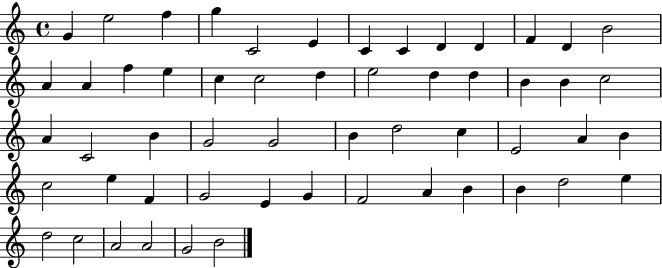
G4/q E5/h F5/q G5/q C4/h E4/q C4/q C4/q D4/q D4/q F4/q D4/q B4/h A4/q A4/q F5/q E5/q C5/q C5/h D5/q E5/h D5/q D5/q B4/q B4/q C5/h A4/q C4/h B4/q G4/h G4/h B4/q D5/h C5/q E4/h A4/q B4/q C5/h E5/q F4/q G4/h E4/q G4/q F4/h A4/q B4/q B4/q D5/h E5/q D5/h C5/h A4/h A4/h G4/h B4/h